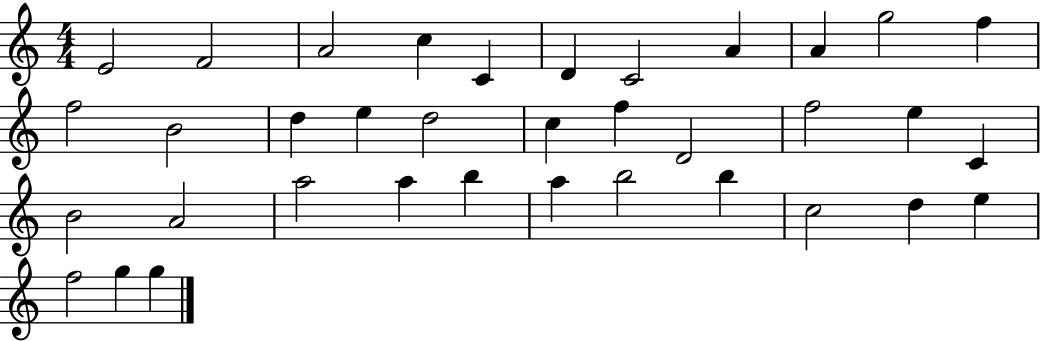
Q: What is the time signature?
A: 4/4